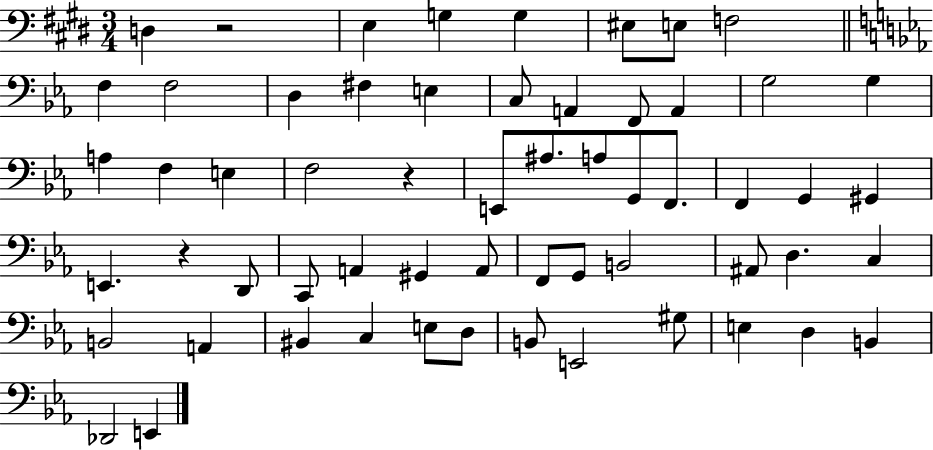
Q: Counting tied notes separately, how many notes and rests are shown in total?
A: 59